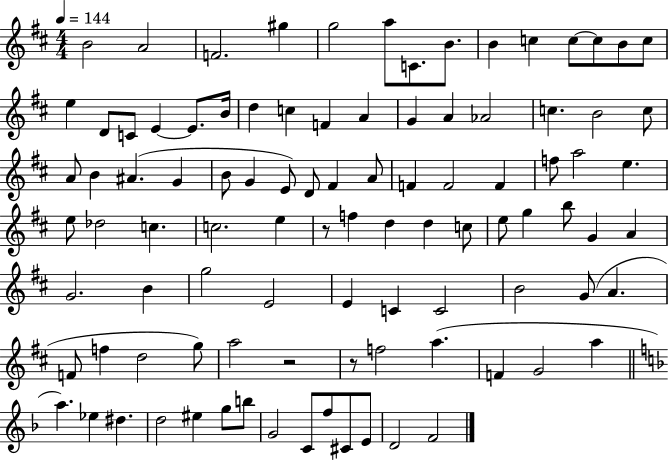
X:1
T:
M:4/4
L:1/8
Q:1/4=144
K:D
B4 A4 | =F6 ^g2 | g4 a =C3/2 B3/2 | B2 =c2 =c- =c B =c |
e2 D =C E2- E3/2 B/2 | d2 =c2 =F2 A2 | G2 A2 _A4 | =c3 B4 =c |
A B2 (^A3 G2 | B G2 E) D F2 A | =F2 =F4 =F2 | =f a4 e3 |
e _d4 =c3 | =c6 e2 | z =f2 d2 d2 =c | e g2 b G2 A2 |
G6 B2 | g4 E4 | E2 =C2 =C4 | B4 (G A3 |
=F =f2 d4 g) | a4 z4 | z =f4 (a3 | =F2 G4 a2 ||
K:F
a3) _e2 ^d3 | d4 ^e2 g =b | G4 C f ^C E | D4 F4 |]